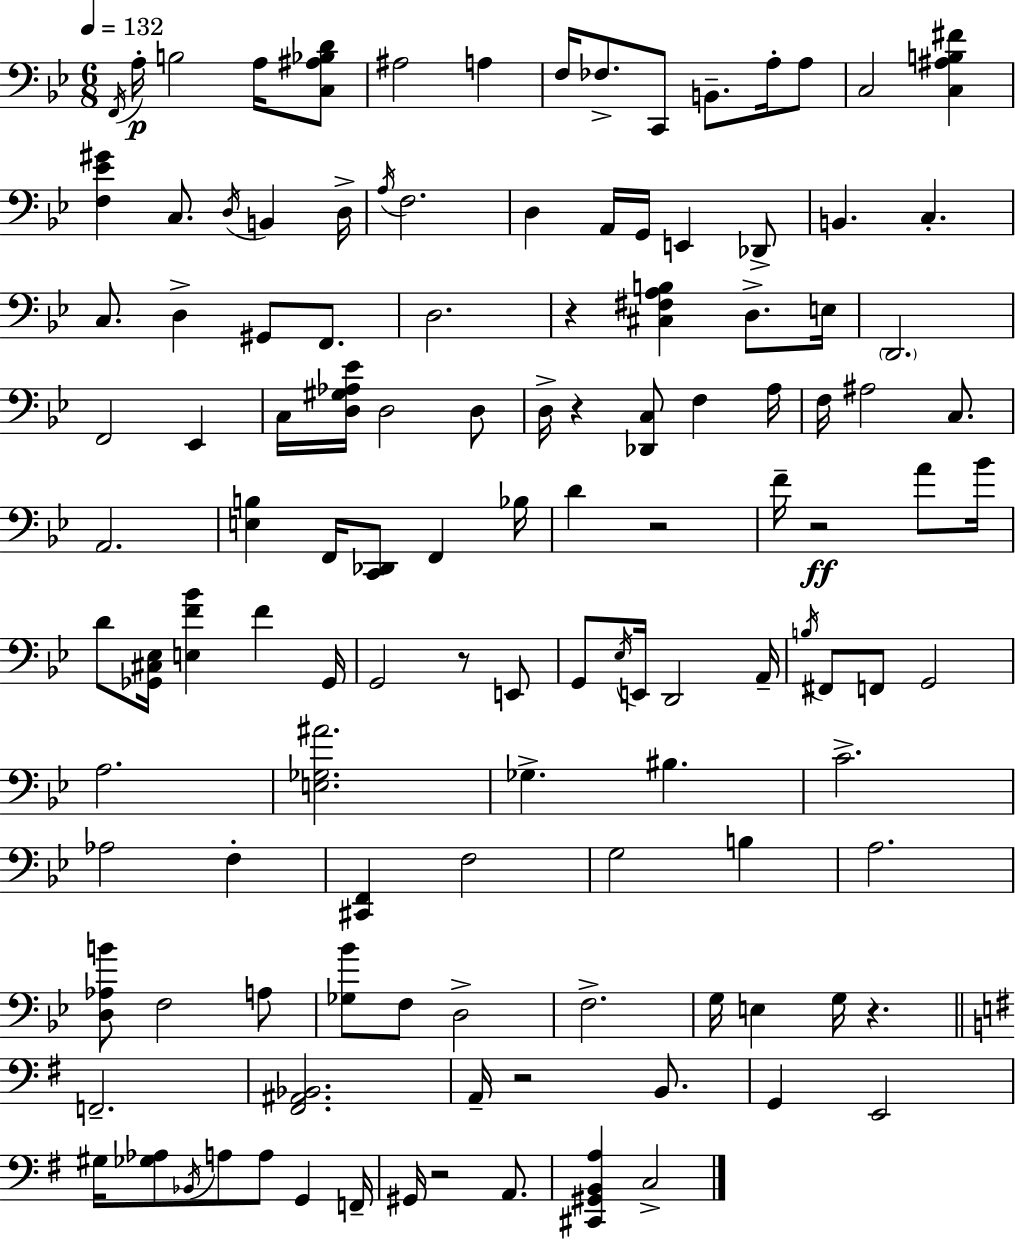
X:1
T:
M:6/8
L:1/8
Q:1/4=132
K:Gm clef=bass
{/F,,/2} !p!.A,/2 =B,4 A,/2 [C,^A,_B,D] | ^A,4 =A,2 | F,/2 !accent!_F,3/2 C,, !tenuto!=B,,3/2 .A,/2 A, | C,4 [C,^A,=B,^F]2 |
[F,E^G]2 C,3/2 {/D,/2} =B,,2 !accent!D,/2 | {/A,/2} F,6 | D,2 A,,/2 G,,/2 =E,,2 !accent!_D,, | =B,,3 .C,3 |
C,3/2 !accent!D,2 ^G,, F,,3/2 | D,6 | z2 [^C,^F,A,=B,]2 !accent!D,3/2 =E,/2 | D,,6 |
F,,4 E,,2 | C,/2 [D,^G,_A,E]/2 D,4 D, | !accent!D,/2 z2 [_D,,C,] F,2 A,/2 | F,/2 ^A,4 C,3/2 |
A,,6 | [=E,=B,]2 F,,/2 [C,,_D,,] F,,2 _B,/2 | D2 z4 | !tenuto!F/2 !ff!z4 A B/2 |
D [_G,,^C,E,]/2 [=E,FB]2 F2 _G,,/2 | G,,4 z =E,, | G,, {/E,/2} =E,,/2 D,,4 !tenuto!A,,/2 | {/=B,/2} ^F,, =F,, G,,4 |
A,6 | [=E,_G,^A]6 | !accent!_G,3 ^B,3 | !accent!C6 |
_A,4 .F,2 | [^C,,F,,]2 F,4 | G,4 =B,2 | A,6 |
[D,_A,=B] F,4 =A, | [_G,B] F, !accent!D,4 | !accent!F,6 | G,/2 =E,2 G,/2 z3 ||
K:G clef=bass
!tenuto!=F,,6 | [F,,^A,,_B,,]6 | !tenuto!A,,/2 z4 B,,3/2 | G,,2 E,,4 |
^G,/2 [_G,_A,] {/_B,,/2} =A, =A, =G,,2 !tenuto!=F,,/2 | ^G,,/2 z4 A,,3/2 | [^C,,^G,,B,,A,]2 !accent!=C,4 |]